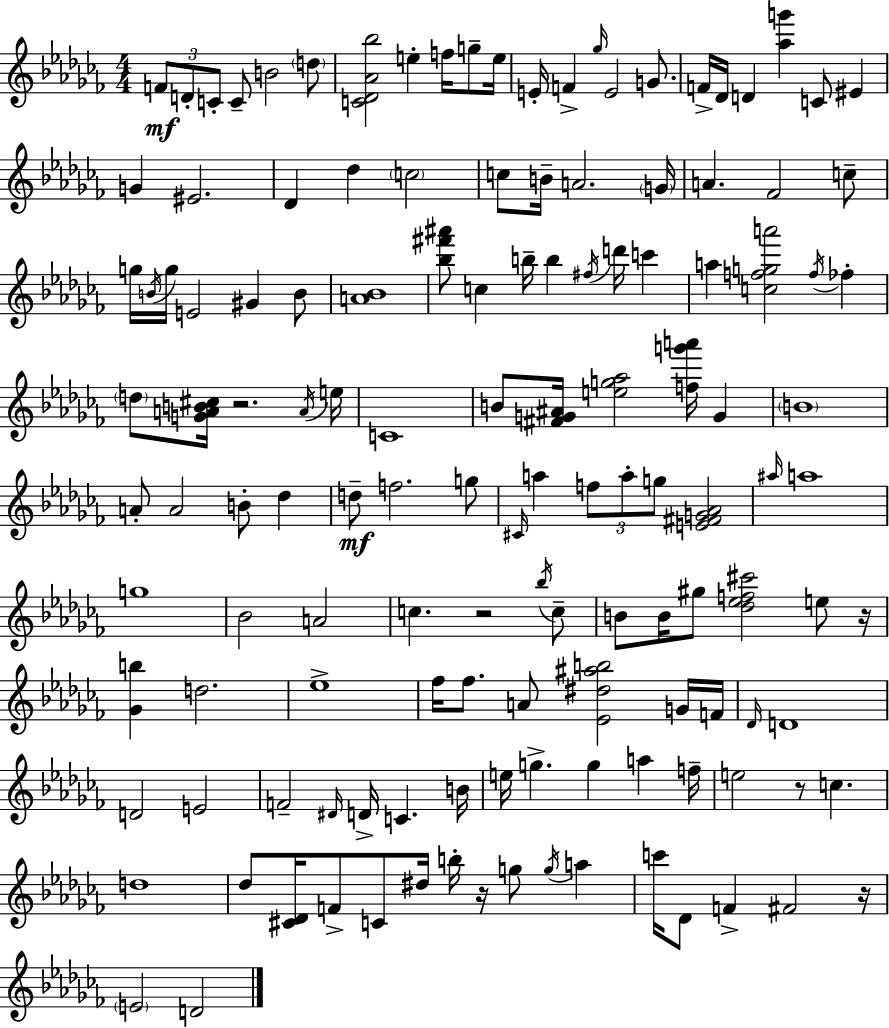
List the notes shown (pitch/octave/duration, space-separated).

3(F4/e D4/e C4/e) C4/e B4/h D5/e [C4,Db4,Ab4,Bb5]/h E5/q F5/s G5/e E5/s E4/s F4/q {Gb5/s} E4/h G4/e. F4/s Db4/s D4/q [Ab5,G6]/q C4/e E#4/q G4/q E#4/h. Db4/q Db5/q C5/h C5/e B4/s A4/h. G4/s A4/q. Fb4/h C5/e G5/s {B4/s} G5/s E4/h G#4/q B4/e [A4,Bb4]/w [Bb5,F#6,A#6]/e C5/q B5/s B5/q {F#5/s} D6/s C6/q A5/q [C5,F5,G5,A6]/h {F5/s} Fb5/q D5/e [G4,A4,B4,C#5]/s R/h. {A4/s} E5/s C4/w B4/e [F#4,G4,A#4]/s [E5,G5,Ab5]/h [F5,G6,A6]/s G4/q B4/w A4/e A4/h B4/e Db5/q D5/e F5/h. G5/e {C#4/s} A5/q 3(F5/e A5/e G5/e) [E4,F#4,G4,Ab4]/h {A#5/s} A5/w G5/w Bb4/h A4/h C5/q. R/h {Bb5/s} C5/e B4/e B4/s G#5/e [Db5,Eb5,F5,C#6]/h E5/e R/s [Gb4,B5]/q D5/h. Eb5/w Fb5/s Fb5/e. A4/e [Eb4,D#5,A#5,B5]/h G4/s F4/s {Db4/s} D4/w D4/h E4/h F4/h {D#4/s} D4/s C4/q. B4/s E5/s G5/q. G5/q A5/q F5/s E5/h R/e C5/q. D5/w Db5/e [C#4,Db4]/s F4/e C4/e D#5/s B5/s R/s G5/e {G5/s} A5/q C6/s Db4/e F4/q F#4/h R/s E4/h D4/h